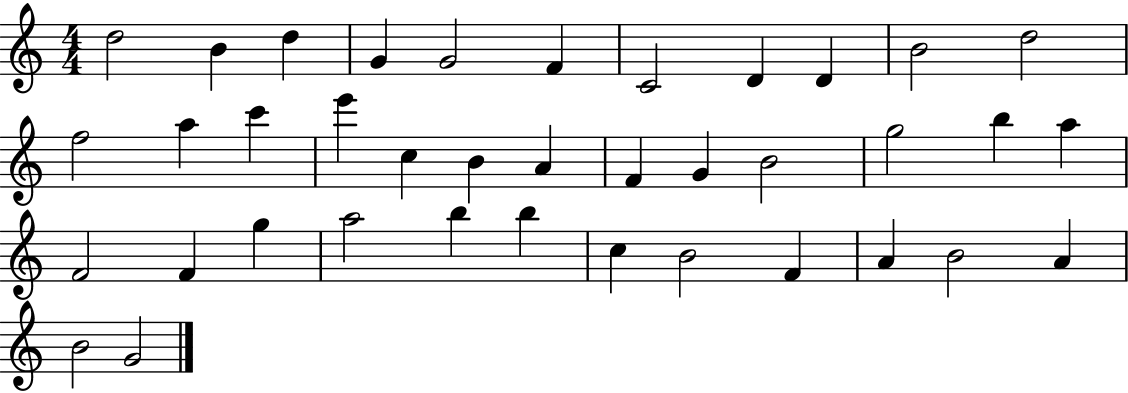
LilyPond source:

{
  \clef treble
  \numericTimeSignature
  \time 4/4
  \key c \major
  d''2 b'4 d''4 | g'4 g'2 f'4 | c'2 d'4 d'4 | b'2 d''2 | \break f''2 a''4 c'''4 | e'''4 c''4 b'4 a'4 | f'4 g'4 b'2 | g''2 b''4 a''4 | \break f'2 f'4 g''4 | a''2 b''4 b''4 | c''4 b'2 f'4 | a'4 b'2 a'4 | \break b'2 g'2 | \bar "|."
}